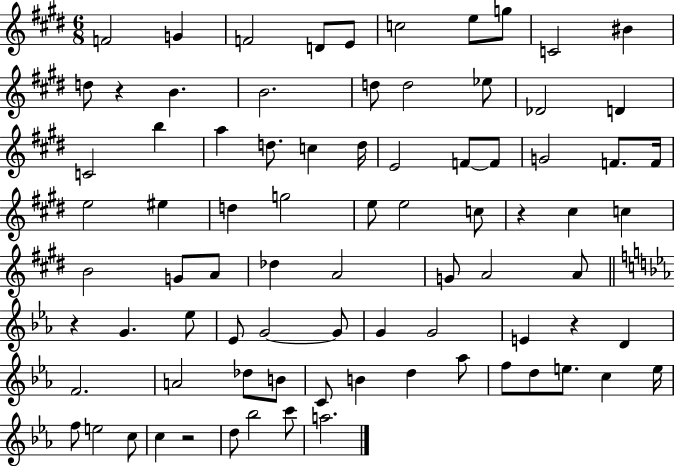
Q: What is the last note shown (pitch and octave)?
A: A5